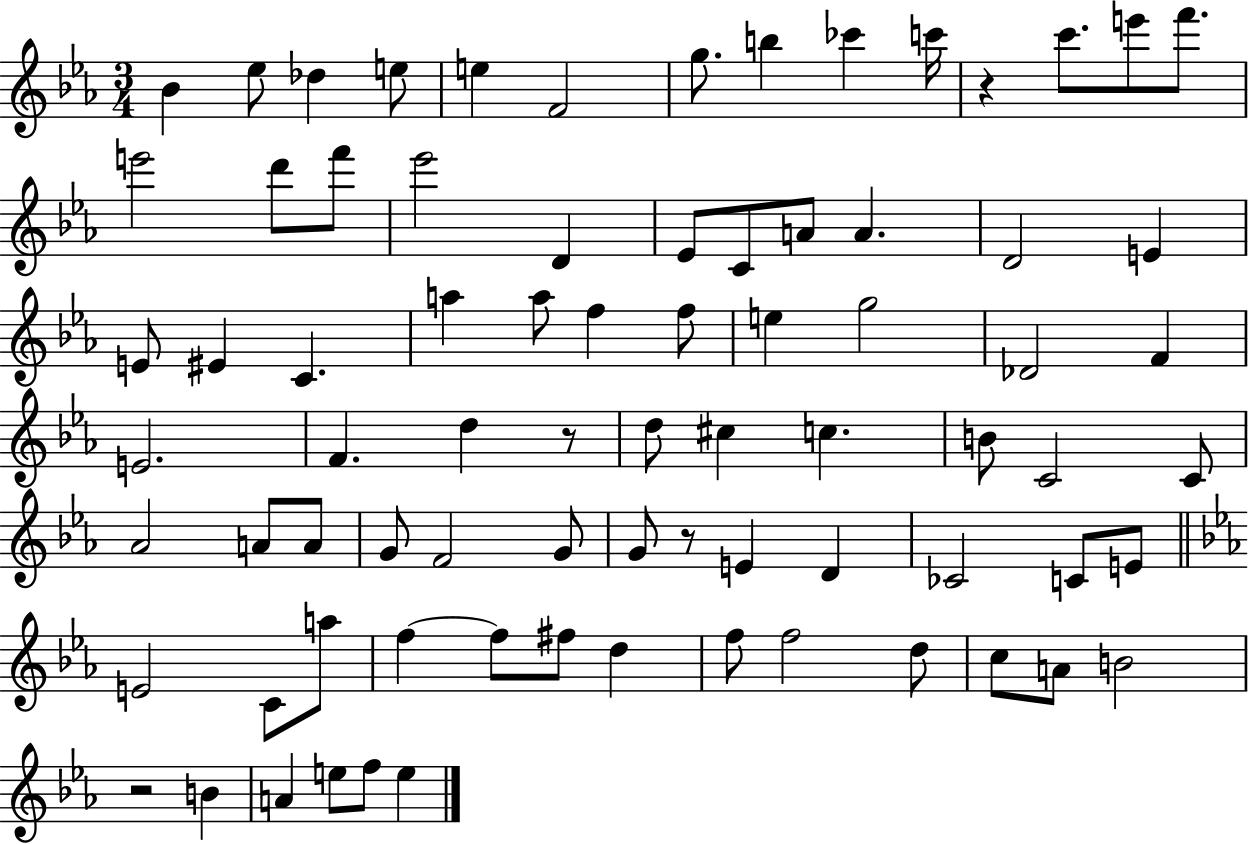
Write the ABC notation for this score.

X:1
T:
M:3/4
L:1/8
K:Eb
B2 e _d2 =e | =e2 F4 | g3/2 =b2 _c'2 =c'/2 | z2 c'3/2 =e' f'3/2 |
=e'4 d' f' | e'4 D2 | E C =A =A3 | D4 =E2 |
=E ^E2 C3 | =a2 =a f2 f | =e2 g4 | _D4 F2 |
=E6 | F3 d2 z | d ^c2 =c3 | =B C4 C |
A4 =A =A | G F4 G | G z =E2 D2 | _C4 =C =E ||
K:Eb
=E4 C =a | f2- f ^f d2 | f f4 d | c =A =B4 |
z4 =B2 | =A2 =e f =e2 |]